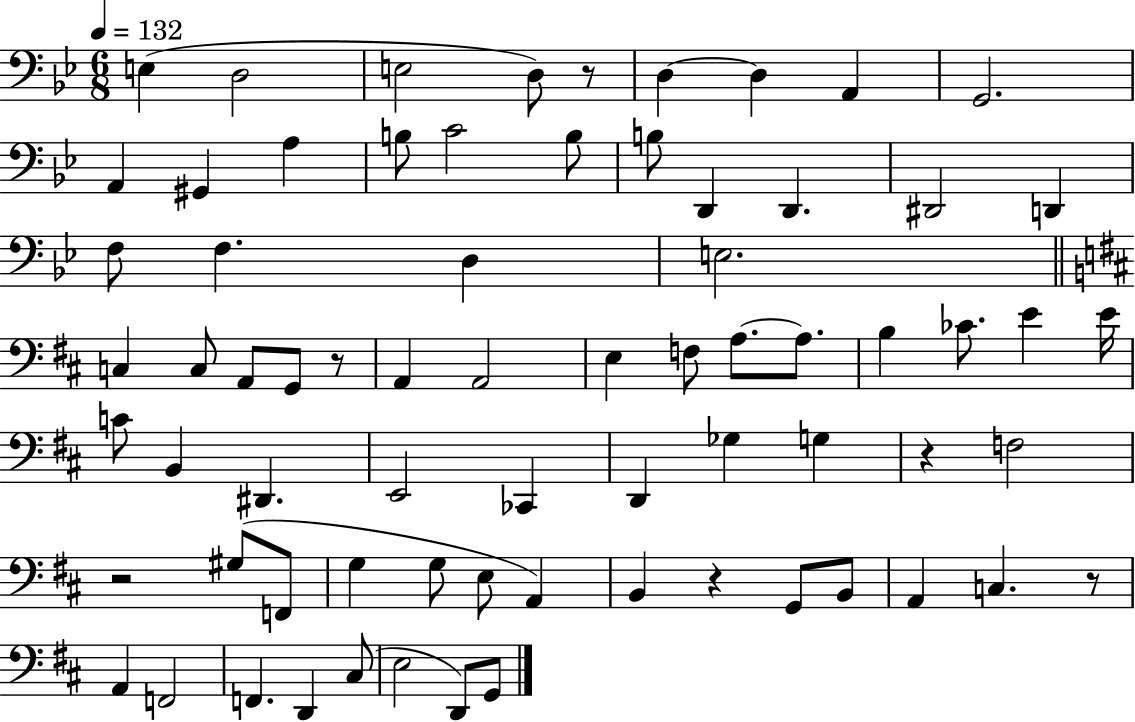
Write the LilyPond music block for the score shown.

{
  \clef bass
  \numericTimeSignature
  \time 6/8
  \key bes \major
  \tempo 4 = 132
  e4( d2 | e2 d8) r8 | d4~ d4 a,4 | g,2. | \break a,4 gis,4 a4 | b8 c'2 b8 | b8 d,4 d,4. | dis,2 d,4 | \break f8 f4. d4 | e2. | \bar "||" \break \key b \minor c4 c8 a,8 g,8 r8 | a,4 a,2 | e4 f8 a8.~ a8. | b4 ces'8. e'4 e'16 | \break c'8 b,4 dis,4. | e,2 ces,4 | d,4 ges4 g4 | r4 f2 | \break r2 gis8( f,8 | g4 g8 e8 a,4) | b,4 r4 g,8 b,8 | a,4 c4. r8 | \break a,4 f,2 | f,4. d,4 cis8( | e2 d,8) g,8 | \bar "|."
}